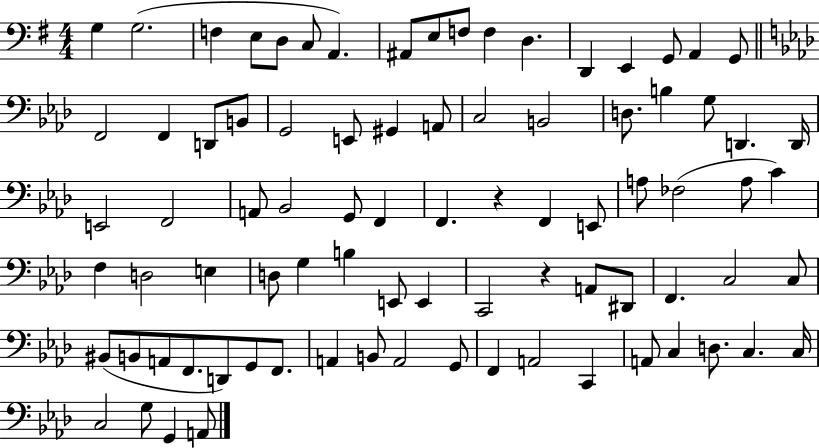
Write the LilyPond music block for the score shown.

{
  \clef bass
  \numericTimeSignature
  \time 4/4
  \key g \major
  g4 g2.( | f4 e8 d8 c8 a,4.) | ais,8 e8 f8 f4 d4. | d,4 e,4 g,8 a,4 g,8 | \break \bar "||" \break \key f \minor f,2 f,4 d,8 b,8 | g,2 e,8 gis,4 a,8 | c2 b,2 | d8. b4 g8 d,4. d,16 | \break e,2 f,2 | a,8 bes,2 g,8 f,4 | f,4. r4 f,4 e,8 | a8 fes2( a8 c'4) | \break f4 d2 e4 | d8 g4 b4 e,8 e,4 | c,2 r4 a,8 dis,8 | f,4. c2 c8 | \break bis,8( b,8 a,8 f,8. d,8) g,8 f,8. | a,4 b,8 a,2 g,8 | f,4 a,2 c,4 | a,8 c4 d8. c4. c16 | \break c2 g8 g,4 a,8 | \bar "|."
}